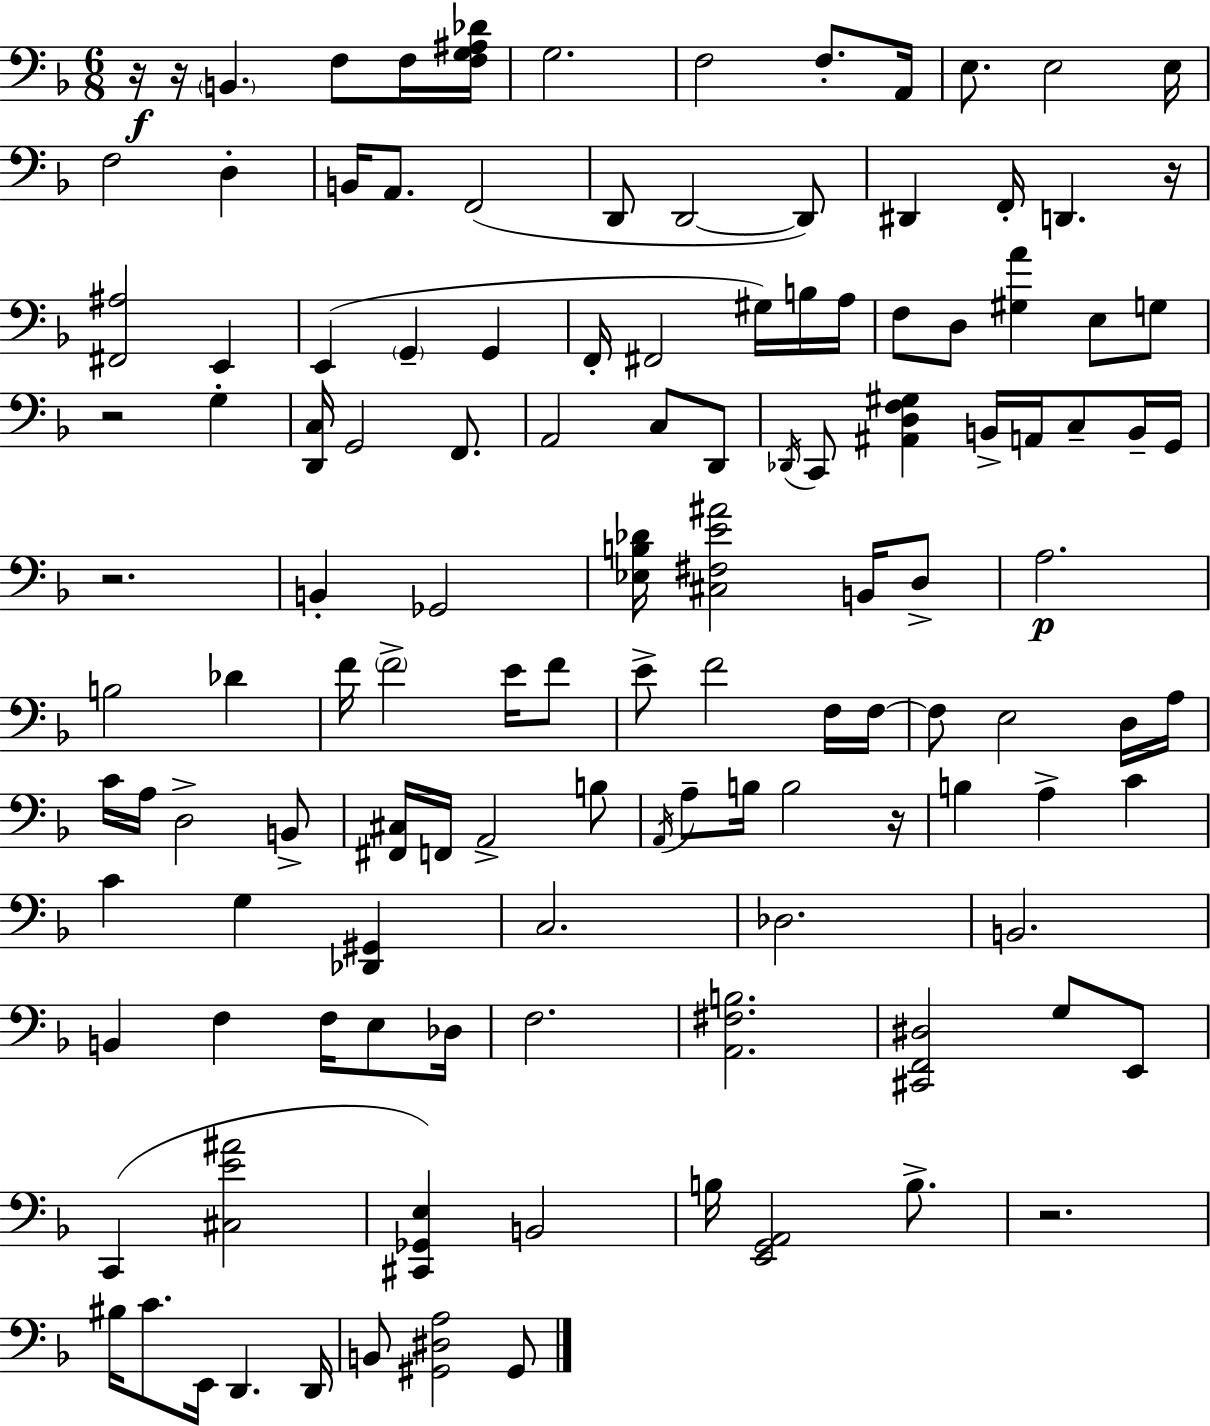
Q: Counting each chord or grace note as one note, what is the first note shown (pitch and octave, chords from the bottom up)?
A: B2